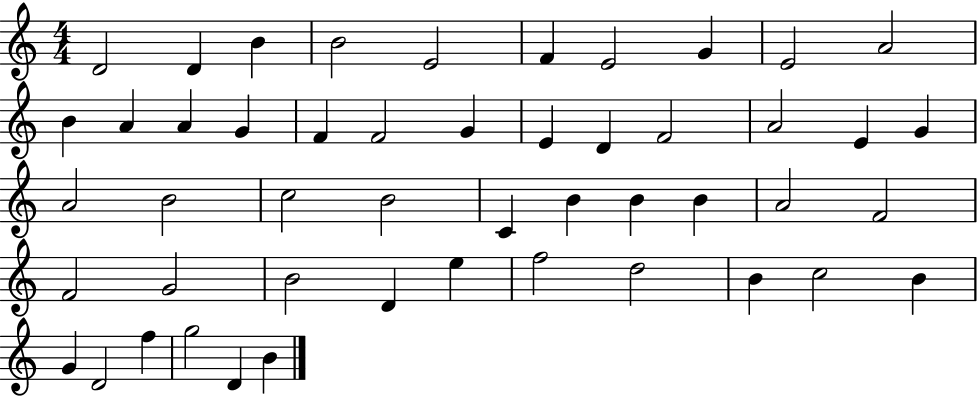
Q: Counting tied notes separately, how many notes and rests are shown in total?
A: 49